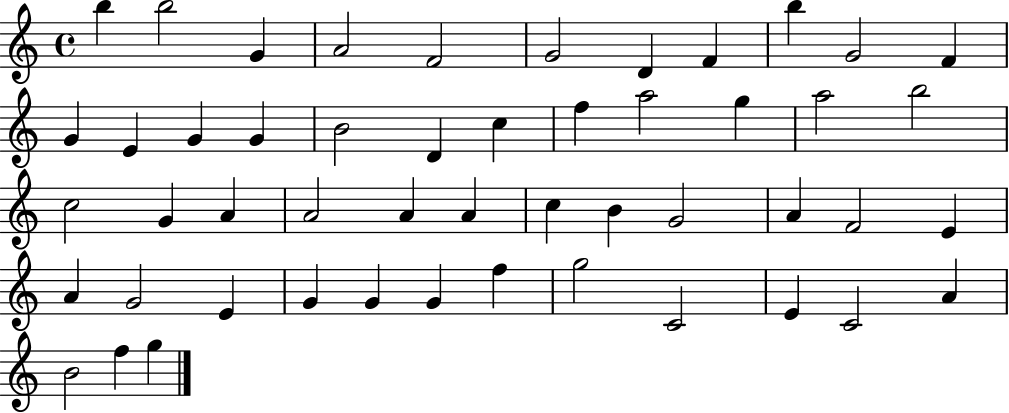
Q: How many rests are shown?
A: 0